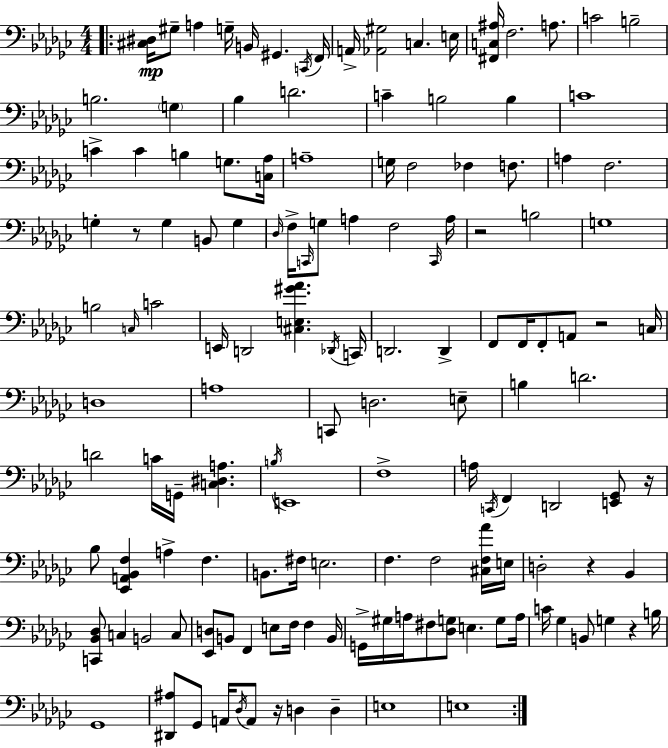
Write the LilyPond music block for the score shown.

{
  \clef bass
  \numericTimeSignature
  \time 4/4
  \key ees \minor
  \repeat volta 2 { \bar ".|:" <cis dis>16\mp gis8-- a4 g16-- b,16 gis,4. \acciaccatura { c,16 } f,16 | a,16-> <aes, gis>2 c4. e16 | <fis, c ais>16 f2. a8. | c'2 b2-- | \break b2. \parenthesize g4 | bes4 d'2. | c'4-- b2 b4 | c'1 | \break c'4-> c'4 b4 g8. <c aes>16 | a1-- | g16 f2 fes4 f8. | a4 f2. | \break g4-. r8 g4 b,8 g4 | \grace { des16 } f16-> \grace { c,16 } g8 a4 f2 \grace { c,16 } a16 | r2 b2 | g1 | \break b2 \grace { c16 } c'2 | e,16 d,2 <cis e gis' aes'>4. \acciaccatura { des,16 } c,16 | d,2. d,4-> | f,8 f,16 f,8-. a,8 r2 c16 | \break d1 | a1 | c,8 d2. e8-- | b4 d'2. | \break d'2 c'16 g,16-- <c dis a>4. | \acciaccatura { b16 } e,1 | f1-> | a16 \acciaccatura { c,16 } f,4 d,2 <e, ges,>8 r16 | \break bes8 <ees, a, bes, f>4 a4-> f4. | b,8. fis16 e2. | f4. f2 <cis f aes'>16 e16 | d2-. r4 bes,4 | \break <c, bes, des>8 c4 b,2 c8 | <ees, d>8 b,8 f,4 e8 f16 f4 b,16 | g,16-> gis16 a16 fis8 <des g>8 e4. g8 a16 | c'16 ges4 b,8 g4 r4 b16 | \break ges,1 | <dis, ais>8 ges,8 a,16 \acciaccatura { des16 } a,8 r16 d4 d4-- | e1 | e1 | \break }
}